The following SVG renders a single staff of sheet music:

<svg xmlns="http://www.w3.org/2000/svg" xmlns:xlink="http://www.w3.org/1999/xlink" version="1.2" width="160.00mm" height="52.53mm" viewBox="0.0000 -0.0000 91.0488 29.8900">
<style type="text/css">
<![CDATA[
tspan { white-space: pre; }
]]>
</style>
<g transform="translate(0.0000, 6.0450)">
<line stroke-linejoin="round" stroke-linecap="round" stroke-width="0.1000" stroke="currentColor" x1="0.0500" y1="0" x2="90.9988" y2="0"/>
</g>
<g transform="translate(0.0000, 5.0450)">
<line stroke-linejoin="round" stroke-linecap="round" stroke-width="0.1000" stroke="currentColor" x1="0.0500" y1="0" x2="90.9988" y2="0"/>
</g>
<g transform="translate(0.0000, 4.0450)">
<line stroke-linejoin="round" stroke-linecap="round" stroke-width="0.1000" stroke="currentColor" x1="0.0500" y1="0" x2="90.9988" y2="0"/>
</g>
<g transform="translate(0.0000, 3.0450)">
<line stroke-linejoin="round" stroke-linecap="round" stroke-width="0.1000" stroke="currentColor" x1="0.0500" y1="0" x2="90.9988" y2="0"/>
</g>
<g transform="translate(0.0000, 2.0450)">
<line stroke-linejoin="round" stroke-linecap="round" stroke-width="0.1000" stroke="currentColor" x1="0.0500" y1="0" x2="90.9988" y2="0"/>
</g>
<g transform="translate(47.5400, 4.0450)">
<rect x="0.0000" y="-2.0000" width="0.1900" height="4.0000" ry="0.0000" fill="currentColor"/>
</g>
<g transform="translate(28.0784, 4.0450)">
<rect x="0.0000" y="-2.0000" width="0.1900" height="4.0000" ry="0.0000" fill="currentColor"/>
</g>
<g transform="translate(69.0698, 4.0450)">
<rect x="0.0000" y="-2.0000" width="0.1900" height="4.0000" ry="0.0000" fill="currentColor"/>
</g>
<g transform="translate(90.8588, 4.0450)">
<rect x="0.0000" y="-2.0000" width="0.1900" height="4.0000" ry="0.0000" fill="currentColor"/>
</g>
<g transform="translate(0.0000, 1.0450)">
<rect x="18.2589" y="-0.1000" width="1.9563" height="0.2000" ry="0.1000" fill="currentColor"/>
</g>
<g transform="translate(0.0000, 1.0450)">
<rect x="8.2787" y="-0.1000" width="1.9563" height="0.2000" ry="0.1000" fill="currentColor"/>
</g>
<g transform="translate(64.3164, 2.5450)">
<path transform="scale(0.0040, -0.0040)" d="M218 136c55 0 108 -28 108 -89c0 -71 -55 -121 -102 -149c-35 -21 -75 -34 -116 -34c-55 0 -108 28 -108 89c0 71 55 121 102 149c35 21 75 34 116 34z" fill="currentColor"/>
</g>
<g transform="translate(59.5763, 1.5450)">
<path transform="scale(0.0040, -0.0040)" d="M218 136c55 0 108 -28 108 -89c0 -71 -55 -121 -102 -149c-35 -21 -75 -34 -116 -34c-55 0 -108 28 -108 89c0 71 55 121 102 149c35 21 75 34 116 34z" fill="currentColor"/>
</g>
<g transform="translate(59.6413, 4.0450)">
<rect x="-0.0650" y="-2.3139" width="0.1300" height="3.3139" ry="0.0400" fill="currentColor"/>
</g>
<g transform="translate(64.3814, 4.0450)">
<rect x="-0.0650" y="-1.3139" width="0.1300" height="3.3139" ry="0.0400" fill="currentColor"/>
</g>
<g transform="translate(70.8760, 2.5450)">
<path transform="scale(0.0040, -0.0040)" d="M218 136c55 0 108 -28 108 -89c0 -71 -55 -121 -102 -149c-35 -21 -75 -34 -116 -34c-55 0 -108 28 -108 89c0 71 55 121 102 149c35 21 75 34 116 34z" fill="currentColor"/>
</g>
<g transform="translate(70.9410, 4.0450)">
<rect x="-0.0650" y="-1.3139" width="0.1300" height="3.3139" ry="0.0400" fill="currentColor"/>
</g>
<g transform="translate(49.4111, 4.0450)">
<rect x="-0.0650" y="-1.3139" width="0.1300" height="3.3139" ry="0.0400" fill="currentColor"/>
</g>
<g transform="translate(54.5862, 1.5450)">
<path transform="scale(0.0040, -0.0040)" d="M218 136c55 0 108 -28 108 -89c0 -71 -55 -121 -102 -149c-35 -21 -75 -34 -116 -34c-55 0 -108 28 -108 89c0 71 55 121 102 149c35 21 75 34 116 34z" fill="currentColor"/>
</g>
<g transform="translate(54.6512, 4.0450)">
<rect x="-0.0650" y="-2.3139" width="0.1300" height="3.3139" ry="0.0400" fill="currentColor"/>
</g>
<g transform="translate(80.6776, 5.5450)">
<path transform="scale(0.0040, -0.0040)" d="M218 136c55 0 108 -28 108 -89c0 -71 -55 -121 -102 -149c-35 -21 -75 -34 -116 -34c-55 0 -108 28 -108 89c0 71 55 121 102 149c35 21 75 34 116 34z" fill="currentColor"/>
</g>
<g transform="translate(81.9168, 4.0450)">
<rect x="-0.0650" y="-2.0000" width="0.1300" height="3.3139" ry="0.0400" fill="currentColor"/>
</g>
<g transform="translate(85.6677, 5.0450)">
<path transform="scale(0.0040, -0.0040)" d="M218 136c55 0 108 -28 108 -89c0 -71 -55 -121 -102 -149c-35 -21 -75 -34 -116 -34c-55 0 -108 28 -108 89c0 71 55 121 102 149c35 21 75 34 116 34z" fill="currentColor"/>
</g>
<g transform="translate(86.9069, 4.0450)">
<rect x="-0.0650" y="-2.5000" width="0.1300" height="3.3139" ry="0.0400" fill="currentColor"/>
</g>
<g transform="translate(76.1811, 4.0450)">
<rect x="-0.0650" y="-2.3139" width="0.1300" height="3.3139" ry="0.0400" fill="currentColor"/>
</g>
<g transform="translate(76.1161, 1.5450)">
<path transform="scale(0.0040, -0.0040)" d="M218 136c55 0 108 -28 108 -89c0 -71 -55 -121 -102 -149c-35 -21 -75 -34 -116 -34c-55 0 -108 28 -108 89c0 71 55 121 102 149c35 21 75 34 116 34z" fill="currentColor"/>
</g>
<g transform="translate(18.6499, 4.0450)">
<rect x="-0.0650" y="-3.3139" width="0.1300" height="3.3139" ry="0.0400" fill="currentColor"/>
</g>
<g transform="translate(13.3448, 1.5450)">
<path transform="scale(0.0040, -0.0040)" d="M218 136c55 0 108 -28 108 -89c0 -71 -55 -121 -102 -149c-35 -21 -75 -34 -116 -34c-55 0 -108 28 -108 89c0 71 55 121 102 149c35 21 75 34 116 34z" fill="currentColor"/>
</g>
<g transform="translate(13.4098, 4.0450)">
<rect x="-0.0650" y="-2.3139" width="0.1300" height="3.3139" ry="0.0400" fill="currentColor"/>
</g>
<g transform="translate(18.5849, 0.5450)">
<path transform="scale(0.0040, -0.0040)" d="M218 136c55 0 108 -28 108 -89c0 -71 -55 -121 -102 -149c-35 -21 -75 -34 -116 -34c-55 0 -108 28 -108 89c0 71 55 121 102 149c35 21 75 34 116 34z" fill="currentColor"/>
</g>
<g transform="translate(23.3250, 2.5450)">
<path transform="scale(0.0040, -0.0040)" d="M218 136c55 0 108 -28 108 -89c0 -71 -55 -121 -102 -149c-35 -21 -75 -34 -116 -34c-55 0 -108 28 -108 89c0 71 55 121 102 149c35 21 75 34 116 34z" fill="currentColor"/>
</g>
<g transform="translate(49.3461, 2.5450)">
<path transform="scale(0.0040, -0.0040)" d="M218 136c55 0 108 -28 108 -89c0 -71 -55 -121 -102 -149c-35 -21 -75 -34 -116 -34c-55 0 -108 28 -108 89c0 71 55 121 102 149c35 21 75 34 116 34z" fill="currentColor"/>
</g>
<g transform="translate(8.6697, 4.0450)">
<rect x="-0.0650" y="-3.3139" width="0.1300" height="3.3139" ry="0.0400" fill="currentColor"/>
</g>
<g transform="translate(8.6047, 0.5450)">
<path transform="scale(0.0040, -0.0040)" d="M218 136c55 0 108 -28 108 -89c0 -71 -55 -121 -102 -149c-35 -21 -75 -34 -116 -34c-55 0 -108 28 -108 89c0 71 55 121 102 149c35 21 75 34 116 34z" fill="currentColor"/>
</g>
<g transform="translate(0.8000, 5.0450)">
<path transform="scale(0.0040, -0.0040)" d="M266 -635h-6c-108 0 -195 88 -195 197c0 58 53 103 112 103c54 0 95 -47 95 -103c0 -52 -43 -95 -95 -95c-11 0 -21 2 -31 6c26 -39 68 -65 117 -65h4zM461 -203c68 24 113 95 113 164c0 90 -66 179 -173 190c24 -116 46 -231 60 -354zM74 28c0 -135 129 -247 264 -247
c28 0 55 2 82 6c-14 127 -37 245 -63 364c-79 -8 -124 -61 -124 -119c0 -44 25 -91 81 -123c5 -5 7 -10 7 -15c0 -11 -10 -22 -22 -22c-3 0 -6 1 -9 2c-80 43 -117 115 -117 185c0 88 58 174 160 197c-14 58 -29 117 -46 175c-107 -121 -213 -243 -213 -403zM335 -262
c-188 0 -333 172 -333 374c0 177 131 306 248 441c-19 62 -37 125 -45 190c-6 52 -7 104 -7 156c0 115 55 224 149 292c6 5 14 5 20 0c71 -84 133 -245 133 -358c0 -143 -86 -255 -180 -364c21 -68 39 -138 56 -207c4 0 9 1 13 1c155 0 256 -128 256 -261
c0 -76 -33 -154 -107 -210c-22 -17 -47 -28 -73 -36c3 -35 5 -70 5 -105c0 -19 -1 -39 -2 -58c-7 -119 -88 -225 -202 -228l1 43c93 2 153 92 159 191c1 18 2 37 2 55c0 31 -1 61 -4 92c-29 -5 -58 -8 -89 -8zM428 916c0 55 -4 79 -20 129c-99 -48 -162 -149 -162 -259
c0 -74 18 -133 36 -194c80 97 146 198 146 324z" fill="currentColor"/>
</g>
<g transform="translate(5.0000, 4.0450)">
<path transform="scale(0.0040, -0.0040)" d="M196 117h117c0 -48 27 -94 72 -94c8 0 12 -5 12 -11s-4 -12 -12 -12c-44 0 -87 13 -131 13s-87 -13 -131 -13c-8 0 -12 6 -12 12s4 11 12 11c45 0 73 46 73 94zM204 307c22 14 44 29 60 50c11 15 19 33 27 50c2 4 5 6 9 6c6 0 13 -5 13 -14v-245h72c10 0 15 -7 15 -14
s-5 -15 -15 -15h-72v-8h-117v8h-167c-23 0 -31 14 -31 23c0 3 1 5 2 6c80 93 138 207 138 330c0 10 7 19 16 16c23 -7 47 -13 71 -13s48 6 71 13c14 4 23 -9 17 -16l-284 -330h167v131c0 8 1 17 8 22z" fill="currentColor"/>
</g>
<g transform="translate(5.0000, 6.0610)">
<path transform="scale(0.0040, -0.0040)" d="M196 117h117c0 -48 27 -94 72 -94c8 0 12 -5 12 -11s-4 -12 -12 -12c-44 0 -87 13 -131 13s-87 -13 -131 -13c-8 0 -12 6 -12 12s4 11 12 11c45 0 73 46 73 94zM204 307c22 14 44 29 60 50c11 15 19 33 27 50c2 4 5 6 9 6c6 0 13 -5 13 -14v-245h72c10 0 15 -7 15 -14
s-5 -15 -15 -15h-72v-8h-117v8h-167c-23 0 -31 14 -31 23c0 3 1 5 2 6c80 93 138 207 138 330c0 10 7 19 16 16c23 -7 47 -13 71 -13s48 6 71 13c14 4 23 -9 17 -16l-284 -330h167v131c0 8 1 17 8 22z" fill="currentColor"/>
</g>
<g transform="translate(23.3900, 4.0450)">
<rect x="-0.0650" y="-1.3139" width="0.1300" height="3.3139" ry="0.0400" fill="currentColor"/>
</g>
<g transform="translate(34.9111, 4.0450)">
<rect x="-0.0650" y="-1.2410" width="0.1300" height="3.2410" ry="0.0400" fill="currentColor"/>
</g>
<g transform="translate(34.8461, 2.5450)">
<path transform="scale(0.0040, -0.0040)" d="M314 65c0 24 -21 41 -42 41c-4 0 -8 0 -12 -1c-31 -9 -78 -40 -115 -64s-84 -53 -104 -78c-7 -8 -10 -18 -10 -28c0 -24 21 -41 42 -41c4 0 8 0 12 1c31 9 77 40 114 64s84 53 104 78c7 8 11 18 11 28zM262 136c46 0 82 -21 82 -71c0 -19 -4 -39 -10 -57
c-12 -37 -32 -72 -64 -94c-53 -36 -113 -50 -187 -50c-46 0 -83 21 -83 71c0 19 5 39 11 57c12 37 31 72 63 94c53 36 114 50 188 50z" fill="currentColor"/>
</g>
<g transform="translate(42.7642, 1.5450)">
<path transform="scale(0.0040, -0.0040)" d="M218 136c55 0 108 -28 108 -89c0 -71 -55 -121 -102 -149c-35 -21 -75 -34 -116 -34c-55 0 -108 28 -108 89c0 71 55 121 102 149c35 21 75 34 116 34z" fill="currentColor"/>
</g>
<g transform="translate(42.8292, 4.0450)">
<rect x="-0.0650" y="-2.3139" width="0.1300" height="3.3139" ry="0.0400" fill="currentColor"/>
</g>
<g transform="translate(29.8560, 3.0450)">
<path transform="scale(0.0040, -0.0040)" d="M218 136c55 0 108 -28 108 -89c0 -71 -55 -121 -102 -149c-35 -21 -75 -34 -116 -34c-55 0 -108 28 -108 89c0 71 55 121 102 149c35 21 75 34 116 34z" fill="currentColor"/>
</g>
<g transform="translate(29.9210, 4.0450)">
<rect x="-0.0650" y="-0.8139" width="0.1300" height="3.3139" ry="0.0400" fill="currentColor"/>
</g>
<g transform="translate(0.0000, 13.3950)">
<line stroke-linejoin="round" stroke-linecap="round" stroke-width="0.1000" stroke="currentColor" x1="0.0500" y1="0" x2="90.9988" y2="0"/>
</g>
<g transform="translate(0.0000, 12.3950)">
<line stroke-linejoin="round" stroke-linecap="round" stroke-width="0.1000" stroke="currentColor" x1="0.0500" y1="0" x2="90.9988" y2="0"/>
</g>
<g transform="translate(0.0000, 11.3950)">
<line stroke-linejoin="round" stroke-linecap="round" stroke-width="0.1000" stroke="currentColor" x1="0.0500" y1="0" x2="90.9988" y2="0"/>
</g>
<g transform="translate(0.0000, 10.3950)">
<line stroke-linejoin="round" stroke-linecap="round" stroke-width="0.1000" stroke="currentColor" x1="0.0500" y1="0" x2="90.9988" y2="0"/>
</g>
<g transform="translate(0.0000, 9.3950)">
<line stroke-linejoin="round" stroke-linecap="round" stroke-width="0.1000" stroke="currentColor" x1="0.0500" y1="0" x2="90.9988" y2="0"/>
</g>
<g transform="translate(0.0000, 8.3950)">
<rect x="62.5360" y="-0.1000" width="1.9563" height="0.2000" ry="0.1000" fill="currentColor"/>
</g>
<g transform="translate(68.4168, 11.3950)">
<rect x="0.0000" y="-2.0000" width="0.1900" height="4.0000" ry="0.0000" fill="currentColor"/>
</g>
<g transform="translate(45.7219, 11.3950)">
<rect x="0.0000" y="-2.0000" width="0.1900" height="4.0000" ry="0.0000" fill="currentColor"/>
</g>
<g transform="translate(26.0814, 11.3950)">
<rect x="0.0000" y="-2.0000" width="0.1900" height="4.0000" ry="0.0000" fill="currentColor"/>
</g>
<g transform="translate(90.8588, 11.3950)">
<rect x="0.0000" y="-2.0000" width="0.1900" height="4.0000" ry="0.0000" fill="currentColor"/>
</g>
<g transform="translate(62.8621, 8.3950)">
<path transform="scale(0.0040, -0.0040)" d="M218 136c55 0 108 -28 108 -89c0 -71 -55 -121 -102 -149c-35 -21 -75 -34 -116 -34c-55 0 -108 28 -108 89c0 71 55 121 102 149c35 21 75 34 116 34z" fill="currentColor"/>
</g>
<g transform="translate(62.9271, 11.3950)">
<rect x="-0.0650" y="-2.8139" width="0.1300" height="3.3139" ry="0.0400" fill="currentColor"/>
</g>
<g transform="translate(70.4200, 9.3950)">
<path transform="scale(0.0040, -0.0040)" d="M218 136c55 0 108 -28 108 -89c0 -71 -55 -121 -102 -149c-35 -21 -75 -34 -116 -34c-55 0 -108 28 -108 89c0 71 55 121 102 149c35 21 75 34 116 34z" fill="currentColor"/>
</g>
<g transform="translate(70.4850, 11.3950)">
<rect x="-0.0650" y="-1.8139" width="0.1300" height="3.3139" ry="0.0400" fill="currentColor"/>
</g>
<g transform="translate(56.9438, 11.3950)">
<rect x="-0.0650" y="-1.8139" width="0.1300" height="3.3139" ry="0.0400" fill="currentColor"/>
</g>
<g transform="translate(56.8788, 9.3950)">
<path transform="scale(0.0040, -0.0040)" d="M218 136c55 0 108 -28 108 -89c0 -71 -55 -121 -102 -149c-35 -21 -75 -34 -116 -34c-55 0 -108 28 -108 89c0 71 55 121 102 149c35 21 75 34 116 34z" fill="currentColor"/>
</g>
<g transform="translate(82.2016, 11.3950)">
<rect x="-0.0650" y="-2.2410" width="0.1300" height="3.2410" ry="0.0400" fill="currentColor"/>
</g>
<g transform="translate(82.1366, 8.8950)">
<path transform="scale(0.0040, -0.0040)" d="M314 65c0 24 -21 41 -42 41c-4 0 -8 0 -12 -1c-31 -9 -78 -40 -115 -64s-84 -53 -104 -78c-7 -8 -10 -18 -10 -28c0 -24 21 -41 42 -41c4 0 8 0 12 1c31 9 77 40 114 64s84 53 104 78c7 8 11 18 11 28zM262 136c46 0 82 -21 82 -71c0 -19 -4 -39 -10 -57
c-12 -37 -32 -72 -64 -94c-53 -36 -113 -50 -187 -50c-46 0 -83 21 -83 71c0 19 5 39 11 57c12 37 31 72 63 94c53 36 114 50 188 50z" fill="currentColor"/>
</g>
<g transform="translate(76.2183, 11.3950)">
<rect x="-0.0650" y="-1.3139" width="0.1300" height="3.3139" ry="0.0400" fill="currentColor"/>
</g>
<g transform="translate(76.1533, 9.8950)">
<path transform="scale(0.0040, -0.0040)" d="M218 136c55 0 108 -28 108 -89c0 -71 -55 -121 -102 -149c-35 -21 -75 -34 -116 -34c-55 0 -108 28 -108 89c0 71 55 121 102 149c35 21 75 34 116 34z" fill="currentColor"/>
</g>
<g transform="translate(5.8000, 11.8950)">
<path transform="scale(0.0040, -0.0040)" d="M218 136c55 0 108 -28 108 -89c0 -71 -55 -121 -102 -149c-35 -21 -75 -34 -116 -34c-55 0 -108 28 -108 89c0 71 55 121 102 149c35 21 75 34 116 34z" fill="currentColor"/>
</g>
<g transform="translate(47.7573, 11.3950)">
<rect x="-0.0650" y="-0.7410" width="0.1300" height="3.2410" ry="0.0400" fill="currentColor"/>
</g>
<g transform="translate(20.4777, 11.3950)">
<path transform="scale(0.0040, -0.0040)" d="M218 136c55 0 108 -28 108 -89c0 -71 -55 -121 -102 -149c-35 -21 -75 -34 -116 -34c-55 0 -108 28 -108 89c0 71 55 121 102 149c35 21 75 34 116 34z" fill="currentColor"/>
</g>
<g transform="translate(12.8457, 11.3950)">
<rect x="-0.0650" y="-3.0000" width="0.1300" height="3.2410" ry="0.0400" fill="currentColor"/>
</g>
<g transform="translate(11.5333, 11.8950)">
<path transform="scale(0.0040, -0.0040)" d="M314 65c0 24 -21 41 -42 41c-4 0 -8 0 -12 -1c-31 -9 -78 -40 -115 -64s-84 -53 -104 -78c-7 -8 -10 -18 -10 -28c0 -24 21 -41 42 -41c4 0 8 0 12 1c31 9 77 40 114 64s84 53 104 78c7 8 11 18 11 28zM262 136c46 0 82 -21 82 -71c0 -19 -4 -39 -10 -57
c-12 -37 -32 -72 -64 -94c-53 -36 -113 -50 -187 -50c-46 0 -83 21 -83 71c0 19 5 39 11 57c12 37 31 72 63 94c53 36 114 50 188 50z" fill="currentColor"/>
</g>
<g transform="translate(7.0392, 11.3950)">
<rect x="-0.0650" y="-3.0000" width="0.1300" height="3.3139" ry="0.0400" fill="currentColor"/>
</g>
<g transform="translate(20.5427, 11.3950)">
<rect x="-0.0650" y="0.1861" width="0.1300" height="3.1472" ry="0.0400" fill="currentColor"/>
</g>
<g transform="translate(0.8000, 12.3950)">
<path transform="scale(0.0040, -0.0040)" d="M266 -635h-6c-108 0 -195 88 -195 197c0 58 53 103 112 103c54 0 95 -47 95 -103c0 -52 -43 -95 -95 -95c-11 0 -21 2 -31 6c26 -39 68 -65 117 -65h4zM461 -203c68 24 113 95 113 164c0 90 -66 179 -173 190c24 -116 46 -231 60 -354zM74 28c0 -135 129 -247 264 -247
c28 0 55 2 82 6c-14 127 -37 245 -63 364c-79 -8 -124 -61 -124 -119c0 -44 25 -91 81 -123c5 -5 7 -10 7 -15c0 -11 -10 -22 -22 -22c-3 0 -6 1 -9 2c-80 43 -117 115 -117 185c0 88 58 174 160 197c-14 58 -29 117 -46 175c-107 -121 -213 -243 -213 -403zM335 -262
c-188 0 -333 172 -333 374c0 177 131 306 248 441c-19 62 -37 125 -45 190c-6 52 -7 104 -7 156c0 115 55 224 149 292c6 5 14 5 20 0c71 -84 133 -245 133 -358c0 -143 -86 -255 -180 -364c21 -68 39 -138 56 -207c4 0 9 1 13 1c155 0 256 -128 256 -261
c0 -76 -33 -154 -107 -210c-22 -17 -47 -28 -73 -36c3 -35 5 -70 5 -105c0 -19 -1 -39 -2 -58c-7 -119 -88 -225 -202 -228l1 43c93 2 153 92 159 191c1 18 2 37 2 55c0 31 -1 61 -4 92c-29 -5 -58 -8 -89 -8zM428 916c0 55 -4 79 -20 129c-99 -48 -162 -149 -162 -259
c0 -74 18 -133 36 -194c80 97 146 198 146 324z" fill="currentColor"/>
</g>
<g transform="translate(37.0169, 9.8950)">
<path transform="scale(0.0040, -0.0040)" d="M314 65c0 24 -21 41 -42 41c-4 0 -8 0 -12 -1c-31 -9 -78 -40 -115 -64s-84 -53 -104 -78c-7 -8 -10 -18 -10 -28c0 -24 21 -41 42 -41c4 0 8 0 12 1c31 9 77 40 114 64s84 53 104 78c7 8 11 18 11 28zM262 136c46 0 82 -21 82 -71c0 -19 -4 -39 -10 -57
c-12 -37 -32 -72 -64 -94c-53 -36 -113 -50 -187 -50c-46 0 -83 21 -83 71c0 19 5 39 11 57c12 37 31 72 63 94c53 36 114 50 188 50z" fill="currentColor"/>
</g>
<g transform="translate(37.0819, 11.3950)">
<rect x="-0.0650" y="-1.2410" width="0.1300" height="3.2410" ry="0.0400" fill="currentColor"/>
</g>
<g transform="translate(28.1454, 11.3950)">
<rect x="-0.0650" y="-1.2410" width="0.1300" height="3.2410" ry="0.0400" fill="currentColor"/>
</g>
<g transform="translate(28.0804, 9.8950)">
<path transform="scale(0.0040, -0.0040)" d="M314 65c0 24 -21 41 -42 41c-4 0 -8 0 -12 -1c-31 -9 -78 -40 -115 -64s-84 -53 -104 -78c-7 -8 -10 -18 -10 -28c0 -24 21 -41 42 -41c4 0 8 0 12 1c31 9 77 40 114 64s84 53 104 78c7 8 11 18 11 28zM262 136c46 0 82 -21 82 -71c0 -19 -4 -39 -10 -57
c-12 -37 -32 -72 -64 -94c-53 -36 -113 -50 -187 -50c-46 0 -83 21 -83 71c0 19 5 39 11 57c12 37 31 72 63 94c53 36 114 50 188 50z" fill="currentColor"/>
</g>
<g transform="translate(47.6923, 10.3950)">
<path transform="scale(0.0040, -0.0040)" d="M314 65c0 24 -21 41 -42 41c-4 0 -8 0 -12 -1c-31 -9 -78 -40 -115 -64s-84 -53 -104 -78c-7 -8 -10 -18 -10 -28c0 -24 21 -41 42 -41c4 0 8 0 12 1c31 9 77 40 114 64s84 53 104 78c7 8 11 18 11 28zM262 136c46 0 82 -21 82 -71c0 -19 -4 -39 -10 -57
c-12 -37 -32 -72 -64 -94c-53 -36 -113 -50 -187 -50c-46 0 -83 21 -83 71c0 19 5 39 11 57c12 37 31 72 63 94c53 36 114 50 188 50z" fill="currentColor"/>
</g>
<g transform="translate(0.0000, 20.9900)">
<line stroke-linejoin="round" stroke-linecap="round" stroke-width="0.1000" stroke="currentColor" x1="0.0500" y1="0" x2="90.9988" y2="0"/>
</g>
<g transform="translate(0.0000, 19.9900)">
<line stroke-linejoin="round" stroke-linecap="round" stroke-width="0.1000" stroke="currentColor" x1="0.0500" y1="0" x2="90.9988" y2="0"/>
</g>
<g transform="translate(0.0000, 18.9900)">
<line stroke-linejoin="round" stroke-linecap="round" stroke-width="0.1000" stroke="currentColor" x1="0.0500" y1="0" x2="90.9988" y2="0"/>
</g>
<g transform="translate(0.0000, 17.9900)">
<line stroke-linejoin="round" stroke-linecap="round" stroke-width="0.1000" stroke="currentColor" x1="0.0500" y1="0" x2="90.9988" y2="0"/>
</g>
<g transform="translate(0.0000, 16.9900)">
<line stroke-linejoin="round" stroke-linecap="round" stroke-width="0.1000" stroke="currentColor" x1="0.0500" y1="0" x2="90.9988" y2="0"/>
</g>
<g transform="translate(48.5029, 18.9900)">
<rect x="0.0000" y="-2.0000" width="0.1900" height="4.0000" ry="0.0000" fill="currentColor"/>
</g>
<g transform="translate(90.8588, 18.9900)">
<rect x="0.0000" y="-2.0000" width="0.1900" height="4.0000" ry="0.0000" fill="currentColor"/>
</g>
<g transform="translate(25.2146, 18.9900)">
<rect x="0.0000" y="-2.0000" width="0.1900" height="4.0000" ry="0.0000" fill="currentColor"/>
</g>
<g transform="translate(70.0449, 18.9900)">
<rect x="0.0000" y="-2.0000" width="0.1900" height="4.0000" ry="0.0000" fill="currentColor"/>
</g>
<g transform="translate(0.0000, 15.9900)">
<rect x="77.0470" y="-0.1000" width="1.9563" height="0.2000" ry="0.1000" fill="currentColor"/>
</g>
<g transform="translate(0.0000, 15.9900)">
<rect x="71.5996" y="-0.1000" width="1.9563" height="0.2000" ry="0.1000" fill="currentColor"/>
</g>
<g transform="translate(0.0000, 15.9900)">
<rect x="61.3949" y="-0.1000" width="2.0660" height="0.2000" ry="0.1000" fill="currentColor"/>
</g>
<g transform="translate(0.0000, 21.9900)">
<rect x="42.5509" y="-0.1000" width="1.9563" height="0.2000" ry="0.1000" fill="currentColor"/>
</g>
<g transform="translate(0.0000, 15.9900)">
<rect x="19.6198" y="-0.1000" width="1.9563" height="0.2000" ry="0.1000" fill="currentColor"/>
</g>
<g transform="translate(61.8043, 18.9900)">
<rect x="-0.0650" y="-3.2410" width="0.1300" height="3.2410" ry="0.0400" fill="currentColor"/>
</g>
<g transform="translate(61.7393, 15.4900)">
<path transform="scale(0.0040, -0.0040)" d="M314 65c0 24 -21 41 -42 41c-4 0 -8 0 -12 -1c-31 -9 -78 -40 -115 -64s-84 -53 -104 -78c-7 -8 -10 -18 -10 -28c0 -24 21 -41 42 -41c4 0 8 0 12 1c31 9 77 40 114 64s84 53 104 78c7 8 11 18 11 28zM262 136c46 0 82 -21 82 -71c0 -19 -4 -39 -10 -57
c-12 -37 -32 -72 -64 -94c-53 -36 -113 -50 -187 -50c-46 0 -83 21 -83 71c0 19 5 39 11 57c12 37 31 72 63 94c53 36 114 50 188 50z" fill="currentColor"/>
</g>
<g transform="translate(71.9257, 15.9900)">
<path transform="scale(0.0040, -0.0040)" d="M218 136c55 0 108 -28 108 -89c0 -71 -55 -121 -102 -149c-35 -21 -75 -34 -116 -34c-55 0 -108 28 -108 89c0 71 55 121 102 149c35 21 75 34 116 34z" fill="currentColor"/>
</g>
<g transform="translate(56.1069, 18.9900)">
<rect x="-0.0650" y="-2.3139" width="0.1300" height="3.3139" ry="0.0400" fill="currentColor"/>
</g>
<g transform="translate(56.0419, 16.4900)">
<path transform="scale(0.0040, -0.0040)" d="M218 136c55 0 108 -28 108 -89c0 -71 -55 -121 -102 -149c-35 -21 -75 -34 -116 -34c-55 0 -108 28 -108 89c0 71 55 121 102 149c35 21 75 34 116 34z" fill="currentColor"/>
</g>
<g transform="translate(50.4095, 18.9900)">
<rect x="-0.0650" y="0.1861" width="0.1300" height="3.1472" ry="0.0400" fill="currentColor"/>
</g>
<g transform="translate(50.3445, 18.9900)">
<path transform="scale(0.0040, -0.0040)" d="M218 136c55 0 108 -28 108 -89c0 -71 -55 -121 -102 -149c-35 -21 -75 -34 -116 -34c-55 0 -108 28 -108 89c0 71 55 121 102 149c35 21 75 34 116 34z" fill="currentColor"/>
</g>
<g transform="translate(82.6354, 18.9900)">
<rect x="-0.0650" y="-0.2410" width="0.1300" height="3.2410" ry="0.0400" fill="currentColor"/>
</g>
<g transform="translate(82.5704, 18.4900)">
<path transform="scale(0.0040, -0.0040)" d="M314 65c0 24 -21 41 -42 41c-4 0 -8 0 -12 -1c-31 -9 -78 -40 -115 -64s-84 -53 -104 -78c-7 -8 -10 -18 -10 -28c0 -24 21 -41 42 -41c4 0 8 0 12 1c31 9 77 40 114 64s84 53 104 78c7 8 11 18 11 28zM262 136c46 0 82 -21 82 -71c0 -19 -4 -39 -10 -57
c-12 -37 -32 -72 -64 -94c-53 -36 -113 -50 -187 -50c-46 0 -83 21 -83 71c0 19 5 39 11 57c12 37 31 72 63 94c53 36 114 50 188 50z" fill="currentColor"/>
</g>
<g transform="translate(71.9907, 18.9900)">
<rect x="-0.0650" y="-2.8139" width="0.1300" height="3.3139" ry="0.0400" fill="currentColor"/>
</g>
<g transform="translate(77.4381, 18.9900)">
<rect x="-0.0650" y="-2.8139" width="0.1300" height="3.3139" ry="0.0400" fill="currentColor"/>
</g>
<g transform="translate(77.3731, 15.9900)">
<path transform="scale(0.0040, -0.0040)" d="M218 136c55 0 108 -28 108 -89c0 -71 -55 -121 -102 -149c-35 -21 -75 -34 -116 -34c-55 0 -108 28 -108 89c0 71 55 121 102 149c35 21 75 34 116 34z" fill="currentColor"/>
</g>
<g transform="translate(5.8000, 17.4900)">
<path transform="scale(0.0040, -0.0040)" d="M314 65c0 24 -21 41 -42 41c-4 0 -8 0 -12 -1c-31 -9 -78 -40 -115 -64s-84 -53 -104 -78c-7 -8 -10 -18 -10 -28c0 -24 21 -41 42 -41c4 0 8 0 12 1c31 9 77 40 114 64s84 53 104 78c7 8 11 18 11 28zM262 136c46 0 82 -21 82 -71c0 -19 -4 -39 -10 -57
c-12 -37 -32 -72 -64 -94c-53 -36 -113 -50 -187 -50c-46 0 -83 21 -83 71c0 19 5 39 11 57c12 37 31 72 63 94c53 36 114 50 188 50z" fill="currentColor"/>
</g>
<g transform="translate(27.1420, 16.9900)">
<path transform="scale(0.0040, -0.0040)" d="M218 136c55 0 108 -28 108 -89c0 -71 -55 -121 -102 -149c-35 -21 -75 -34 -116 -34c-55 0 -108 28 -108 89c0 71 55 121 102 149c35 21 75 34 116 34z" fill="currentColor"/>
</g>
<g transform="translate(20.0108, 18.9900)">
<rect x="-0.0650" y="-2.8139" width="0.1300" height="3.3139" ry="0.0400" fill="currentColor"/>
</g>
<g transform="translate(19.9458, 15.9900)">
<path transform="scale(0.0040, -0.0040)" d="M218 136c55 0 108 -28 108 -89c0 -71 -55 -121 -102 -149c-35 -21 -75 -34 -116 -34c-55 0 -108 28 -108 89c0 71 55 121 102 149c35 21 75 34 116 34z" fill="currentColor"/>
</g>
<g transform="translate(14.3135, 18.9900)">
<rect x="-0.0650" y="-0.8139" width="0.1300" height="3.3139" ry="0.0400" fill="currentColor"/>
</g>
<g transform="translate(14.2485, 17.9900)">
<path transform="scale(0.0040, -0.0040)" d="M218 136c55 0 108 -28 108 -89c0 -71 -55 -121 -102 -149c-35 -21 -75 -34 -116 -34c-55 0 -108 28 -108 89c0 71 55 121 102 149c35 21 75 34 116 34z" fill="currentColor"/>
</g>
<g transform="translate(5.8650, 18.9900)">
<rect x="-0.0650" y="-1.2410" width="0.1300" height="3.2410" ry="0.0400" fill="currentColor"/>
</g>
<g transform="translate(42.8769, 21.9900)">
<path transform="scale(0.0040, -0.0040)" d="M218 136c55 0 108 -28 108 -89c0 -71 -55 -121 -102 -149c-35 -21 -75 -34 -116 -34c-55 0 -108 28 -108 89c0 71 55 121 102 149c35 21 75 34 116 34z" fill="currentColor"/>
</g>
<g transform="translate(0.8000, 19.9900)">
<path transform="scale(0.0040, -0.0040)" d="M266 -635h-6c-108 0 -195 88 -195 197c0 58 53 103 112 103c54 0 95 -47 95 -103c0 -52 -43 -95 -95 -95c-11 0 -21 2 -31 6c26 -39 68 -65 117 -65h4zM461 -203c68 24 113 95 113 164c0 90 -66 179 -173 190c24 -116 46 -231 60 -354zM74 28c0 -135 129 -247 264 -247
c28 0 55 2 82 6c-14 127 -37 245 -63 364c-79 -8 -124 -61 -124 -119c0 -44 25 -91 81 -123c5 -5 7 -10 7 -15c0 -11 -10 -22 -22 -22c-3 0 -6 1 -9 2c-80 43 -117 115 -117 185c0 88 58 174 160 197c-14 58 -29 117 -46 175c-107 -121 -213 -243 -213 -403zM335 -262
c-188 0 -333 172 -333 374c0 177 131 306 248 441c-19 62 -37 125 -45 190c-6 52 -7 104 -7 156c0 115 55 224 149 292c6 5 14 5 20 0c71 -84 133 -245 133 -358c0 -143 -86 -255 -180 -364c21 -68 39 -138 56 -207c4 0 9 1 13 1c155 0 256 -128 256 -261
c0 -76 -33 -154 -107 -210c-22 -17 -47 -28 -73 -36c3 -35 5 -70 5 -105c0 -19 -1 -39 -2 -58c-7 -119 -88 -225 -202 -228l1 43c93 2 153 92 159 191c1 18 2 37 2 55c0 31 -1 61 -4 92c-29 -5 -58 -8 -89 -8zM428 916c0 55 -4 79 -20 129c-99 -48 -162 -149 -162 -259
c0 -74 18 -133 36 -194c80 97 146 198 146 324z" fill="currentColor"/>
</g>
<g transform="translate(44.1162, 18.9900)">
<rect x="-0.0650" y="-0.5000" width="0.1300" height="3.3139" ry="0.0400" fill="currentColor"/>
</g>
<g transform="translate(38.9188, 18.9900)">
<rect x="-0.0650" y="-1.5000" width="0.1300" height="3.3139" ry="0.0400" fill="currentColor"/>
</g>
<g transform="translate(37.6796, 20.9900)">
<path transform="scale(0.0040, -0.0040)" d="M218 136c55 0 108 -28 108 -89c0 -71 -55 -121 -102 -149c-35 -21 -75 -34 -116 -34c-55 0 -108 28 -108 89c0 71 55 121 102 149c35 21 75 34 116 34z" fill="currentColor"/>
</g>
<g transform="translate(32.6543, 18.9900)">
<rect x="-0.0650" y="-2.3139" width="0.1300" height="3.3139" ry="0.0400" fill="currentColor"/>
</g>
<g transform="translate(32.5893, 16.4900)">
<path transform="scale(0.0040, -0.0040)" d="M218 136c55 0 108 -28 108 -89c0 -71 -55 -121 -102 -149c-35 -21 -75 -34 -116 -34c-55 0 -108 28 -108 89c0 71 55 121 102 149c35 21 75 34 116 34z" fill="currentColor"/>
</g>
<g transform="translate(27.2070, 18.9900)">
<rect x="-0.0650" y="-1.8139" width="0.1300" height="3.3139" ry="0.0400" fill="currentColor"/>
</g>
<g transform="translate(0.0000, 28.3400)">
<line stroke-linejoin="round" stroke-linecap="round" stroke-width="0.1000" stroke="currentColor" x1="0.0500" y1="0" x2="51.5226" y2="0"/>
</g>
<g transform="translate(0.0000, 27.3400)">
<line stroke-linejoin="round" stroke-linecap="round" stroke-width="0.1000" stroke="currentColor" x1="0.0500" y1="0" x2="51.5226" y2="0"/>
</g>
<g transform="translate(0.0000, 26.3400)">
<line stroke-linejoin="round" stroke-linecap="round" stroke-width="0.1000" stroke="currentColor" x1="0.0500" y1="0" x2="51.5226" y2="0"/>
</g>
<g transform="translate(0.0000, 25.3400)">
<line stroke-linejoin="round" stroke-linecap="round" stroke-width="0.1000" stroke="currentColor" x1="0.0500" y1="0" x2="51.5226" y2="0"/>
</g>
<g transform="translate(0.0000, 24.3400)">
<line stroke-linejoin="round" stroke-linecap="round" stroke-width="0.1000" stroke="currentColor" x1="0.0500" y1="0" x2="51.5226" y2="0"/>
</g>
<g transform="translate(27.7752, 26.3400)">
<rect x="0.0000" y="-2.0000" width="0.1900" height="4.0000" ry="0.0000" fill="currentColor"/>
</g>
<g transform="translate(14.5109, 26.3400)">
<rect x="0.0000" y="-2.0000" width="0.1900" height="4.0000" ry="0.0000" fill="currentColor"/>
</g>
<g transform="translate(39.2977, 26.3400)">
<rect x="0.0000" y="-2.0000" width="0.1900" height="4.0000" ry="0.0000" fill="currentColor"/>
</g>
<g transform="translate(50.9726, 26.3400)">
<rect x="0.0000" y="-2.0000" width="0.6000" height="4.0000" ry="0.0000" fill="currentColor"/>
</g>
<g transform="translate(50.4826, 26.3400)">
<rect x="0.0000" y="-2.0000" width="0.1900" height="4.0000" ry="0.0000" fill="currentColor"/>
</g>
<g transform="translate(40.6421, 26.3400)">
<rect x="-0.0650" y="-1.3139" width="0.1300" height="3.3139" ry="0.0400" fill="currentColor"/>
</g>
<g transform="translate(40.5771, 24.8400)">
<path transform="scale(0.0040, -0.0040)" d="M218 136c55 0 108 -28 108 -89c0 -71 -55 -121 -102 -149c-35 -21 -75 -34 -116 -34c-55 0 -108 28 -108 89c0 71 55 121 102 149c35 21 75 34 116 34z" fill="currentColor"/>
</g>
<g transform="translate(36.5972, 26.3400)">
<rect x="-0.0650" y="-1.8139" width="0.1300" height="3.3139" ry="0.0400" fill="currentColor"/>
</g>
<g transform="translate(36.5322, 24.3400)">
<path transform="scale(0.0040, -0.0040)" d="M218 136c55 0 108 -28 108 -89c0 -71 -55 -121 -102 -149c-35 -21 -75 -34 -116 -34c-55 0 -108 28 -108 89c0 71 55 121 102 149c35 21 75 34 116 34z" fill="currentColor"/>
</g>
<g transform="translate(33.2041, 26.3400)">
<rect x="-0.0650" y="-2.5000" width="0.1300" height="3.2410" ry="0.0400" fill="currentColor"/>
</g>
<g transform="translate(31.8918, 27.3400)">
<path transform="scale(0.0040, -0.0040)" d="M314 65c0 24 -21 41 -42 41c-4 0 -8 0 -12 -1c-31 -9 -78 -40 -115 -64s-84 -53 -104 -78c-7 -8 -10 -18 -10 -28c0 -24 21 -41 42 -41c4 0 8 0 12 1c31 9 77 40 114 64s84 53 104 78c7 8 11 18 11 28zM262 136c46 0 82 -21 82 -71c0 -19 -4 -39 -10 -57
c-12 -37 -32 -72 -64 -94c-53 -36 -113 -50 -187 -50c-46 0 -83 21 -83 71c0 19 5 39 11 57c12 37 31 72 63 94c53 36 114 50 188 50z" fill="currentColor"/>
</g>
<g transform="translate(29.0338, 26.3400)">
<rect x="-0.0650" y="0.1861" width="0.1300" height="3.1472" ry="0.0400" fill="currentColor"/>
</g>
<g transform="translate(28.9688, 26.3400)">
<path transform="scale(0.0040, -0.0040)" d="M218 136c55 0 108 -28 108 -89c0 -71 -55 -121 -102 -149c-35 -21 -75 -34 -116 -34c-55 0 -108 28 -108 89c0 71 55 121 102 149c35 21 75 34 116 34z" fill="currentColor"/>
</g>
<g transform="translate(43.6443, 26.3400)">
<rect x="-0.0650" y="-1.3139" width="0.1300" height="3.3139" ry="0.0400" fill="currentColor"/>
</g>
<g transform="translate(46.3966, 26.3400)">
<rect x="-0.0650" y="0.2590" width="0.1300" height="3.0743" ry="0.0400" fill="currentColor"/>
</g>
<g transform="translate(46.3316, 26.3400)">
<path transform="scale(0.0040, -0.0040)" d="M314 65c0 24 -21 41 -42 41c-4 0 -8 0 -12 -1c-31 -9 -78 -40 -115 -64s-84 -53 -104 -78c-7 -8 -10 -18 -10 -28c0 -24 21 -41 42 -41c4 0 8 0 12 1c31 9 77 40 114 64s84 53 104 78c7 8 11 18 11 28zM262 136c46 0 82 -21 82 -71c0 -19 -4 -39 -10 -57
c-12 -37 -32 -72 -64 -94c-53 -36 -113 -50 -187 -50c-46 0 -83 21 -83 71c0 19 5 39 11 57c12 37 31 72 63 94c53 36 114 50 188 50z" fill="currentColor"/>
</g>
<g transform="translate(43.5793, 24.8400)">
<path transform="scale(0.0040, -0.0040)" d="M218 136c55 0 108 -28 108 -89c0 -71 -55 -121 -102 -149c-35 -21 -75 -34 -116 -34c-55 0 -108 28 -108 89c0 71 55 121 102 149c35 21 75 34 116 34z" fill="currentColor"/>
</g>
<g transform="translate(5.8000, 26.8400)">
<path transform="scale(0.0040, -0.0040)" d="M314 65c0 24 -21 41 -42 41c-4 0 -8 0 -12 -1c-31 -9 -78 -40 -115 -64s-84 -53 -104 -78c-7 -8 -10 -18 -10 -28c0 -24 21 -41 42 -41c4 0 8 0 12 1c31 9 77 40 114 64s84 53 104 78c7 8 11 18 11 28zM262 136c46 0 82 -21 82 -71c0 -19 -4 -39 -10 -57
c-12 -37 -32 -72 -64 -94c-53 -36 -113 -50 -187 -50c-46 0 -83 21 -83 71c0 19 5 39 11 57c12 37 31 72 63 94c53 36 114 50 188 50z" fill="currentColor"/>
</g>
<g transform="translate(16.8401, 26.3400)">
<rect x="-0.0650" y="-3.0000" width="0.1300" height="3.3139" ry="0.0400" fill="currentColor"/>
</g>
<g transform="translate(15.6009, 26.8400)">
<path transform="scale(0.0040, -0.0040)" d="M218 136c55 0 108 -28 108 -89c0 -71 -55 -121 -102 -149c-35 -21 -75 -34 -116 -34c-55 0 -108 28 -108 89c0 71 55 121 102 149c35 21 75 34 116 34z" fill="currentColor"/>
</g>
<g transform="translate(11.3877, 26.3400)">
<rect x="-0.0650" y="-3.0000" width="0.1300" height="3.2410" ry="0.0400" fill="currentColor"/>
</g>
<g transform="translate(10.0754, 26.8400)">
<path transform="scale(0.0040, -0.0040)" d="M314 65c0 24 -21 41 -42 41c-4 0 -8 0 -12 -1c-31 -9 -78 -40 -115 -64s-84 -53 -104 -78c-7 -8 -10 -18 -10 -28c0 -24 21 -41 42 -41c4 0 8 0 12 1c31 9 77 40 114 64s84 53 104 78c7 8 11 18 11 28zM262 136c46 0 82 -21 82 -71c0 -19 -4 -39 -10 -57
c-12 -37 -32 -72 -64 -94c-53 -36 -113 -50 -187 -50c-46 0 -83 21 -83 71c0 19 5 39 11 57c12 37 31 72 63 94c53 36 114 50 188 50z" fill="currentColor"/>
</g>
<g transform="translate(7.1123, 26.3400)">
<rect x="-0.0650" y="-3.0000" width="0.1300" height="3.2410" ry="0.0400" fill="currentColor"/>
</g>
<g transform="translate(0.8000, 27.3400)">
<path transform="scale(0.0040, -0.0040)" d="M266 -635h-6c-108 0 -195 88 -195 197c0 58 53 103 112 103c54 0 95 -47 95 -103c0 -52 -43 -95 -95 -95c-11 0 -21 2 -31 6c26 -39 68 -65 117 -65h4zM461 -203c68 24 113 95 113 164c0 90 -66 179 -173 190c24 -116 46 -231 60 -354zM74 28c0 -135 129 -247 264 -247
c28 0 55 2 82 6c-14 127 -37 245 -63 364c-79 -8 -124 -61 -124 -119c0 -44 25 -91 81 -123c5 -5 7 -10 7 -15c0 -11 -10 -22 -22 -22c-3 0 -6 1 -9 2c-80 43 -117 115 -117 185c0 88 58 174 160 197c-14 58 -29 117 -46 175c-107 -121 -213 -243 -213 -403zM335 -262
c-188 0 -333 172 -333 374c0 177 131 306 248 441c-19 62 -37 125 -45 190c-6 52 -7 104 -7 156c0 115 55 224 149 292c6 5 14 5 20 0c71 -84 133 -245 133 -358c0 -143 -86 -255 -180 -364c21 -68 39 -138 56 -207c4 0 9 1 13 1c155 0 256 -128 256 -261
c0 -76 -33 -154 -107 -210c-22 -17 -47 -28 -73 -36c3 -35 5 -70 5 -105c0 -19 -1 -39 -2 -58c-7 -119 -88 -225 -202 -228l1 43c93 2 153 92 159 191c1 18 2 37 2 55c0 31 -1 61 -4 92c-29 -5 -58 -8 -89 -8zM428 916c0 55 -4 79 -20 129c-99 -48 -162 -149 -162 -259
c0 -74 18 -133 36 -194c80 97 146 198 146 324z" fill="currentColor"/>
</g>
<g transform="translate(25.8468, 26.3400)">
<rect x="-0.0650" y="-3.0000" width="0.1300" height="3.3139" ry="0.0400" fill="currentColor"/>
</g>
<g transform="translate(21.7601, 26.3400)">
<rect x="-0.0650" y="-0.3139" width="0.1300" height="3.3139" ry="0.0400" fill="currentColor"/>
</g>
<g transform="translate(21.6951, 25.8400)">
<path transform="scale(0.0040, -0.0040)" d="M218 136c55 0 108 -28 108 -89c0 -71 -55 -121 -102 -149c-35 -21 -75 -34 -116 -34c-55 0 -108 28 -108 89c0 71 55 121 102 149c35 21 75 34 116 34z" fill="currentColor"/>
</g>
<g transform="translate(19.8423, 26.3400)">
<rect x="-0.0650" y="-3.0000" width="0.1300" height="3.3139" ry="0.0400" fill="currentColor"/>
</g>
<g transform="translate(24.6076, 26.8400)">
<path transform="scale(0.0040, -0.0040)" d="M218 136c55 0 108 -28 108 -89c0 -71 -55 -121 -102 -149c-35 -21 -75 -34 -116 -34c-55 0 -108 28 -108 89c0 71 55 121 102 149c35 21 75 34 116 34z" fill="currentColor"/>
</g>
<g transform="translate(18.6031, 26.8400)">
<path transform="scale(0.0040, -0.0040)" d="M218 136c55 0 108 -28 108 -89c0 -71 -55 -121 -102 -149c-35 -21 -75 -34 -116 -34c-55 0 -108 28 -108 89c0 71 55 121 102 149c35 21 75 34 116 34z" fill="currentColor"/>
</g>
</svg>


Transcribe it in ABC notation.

X:1
T:
M:4/4
L:1/8
K:C
b2 g2 b2 e2 | d2 e4 g2 | e2 g2 g2 e2 | e2 g2 F2 G2 |
A2 A4 B2 | e4 e4 | d4 f2 a2 | f2 e2 g4 |
e4 d2 a2 | f2 g2 E2 C2 | B2 g2 b4 | a2 a2 c4 |
A4 A4 | A2 A2 c2 A2 | B2 G4 f2 | e2 e2 B4 |]